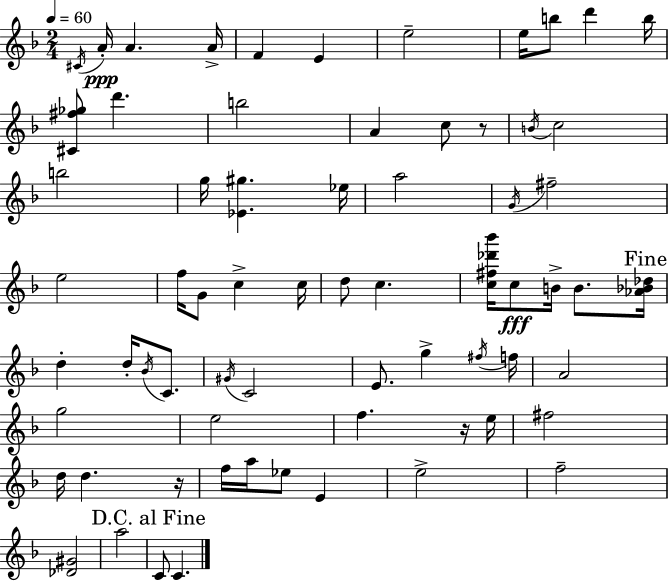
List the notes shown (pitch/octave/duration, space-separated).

{C#4/s} A4/s A4/q. A4/s F4/q E4/q E5/h E5/s B5/e D6/q B5/s [C#4,F#5,Gb5]/e D6/q. B5/h A4/q C5/e R/e {B4/s} C5/h B5/h G5/s [Eb4,G#5]/q. Eb5/s A5/h {G4/s} F#5/h E5/h F5/s G4/e C5/q C5/s D5/e C5/q. [C5,F#5,Db6,Bb6]/s C5/e B4/s B4/e. [Ab4,Bb4,Db5]/s D5/q D5/s {Bb4/s} C4/e. {G#4/s} C4/h E4/e. G5/q {F#5/s} F5/s A4/h G5/h E5/h F5/q. R/s E5/s F#5/h D5/s D5/q. R/s F5/s A5/s Eb5/e E4/q E5/h F5/h [Db4,G#4]/h A5/h C4/e C4/q.